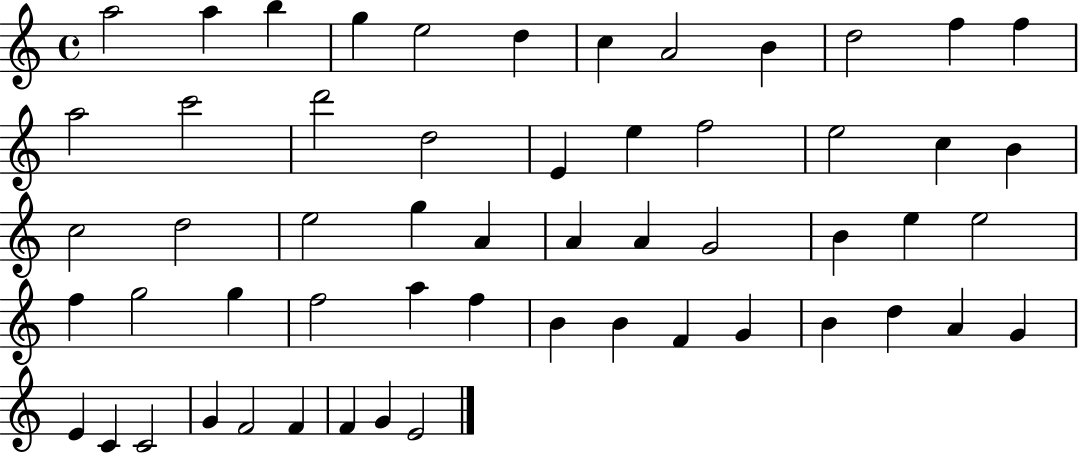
{
  \clef treble
  \time 4/4
  \defaultTimeSignature
  \key c \major
  a''2 a''4 b''4 | g''4 e''2 d''4 | c''4 a'2 b'4 | d''2 f''4 f''4 | \break a''2 c'''2 | d'''2 d''2 | e'4 e''4 f''2 | e''2 c''4 b'4 | \break c''2 d''2 | e''2 g''4 a'4 | a'4 a'4 g'2 | b'4 e''4 e''2 | \break f''4 g''2 g''4 | f''2 a''4 f''4 | b'4 b'4 f'4 g'4 | b'4 d''4 a'4 g'4 | \break e'4 c'4 c'2 | g'4 f'2 f'4 | f'4 g'4 e'2 | \bar "|."
}